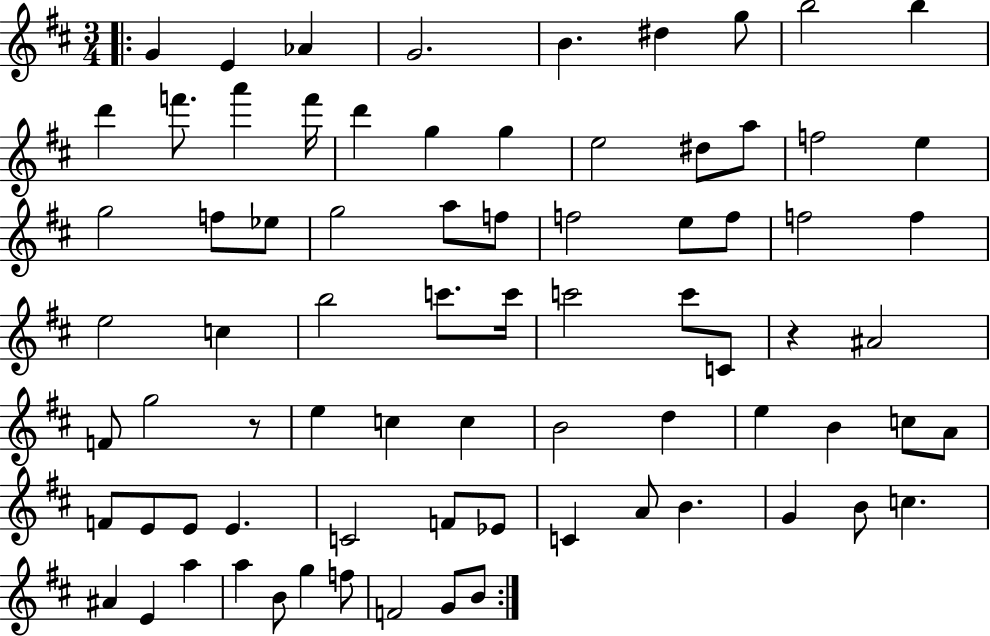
{
  \clef treble
  \numericTimeSignature
  \time 3/4
  \key d \major
  \repeat volta 2 { \bar ".|:" g'4 e'4 aes'4 | g'2. | b'4. dis''4 g''8 | b''2 b''4 | \break d'''4 f'''8. a'''4 f'''16 | d'''4 g''4 g''4 | e''2 dis''8 a''8 | f''2 e''4 | \break g''2 f''8 ees''8 | g''2 a''8 f''8 | f''2 e''8 f''8 | f''2 f''4 | \break e''2 c''4 | b''2 c'''8. c'''16 | c'''2 c'''8 c'8 | r4 ais'2 | \break f'8 g''2 r8 | e''4 c''4 c''4 | b'2 d''4 | e''4 b'4 c''8 a'8 | \break f'8 e'8 e'8 e'4. | c'2 f'8 ees'8 | c'4 a'8 b'4. | g'4 b'8 c''4. | \break ais'4 e'4 a''4 | a''4 b'8 g''4 f''8 | f'2 g'8 b'8 | }
}